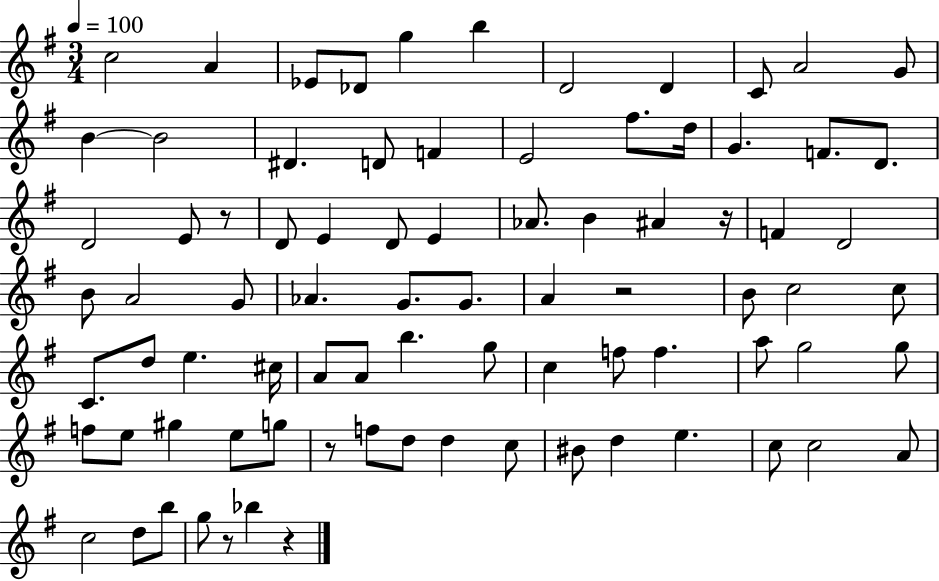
C5/h A4/q Eb4/e Db4/e G5/q B5/q D4/h D4/q C4/e A4/h G4/e B4/q B4/h D#4/q. D4/e F4/q E4/h F#5/e. D5/s G4/q. F4/e. D4/e. D4/h E4/e R/e D4/e E4/q D4/e E4/q Ab4/e. B4/q A#4/q R/s F4/q D4/h B4/e A4/h G4/e Ab4/q. G4/e. G4/e. A4/q R/h B4/e C5/h C5/e C4/e. D5/e E5/q. C#5/s A4/e A4/e B5/q. G5/e C5/q F5/e F5/q. A5/e G5/h G5/e F5/e E5/e G#5/q E5/e G5/e R/e F5/e D5/e D5/q C5/e B#4/e D5/q E5/q. C5/e C5/h A4/e C5/h D5/e B5/e G5/e R/e Bb5/q R/q